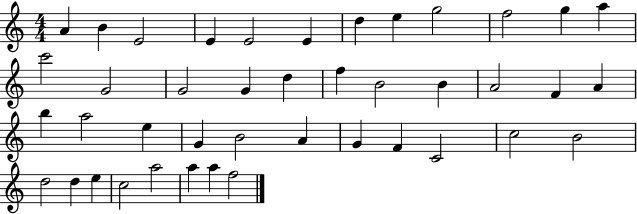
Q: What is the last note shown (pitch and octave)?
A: F5